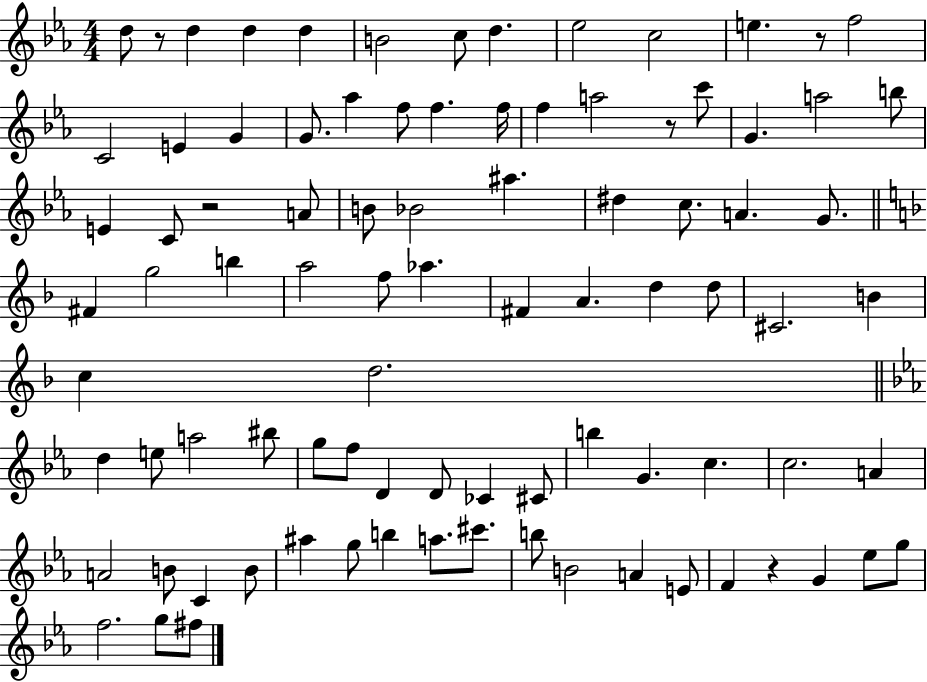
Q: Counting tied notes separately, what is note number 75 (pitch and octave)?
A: B4